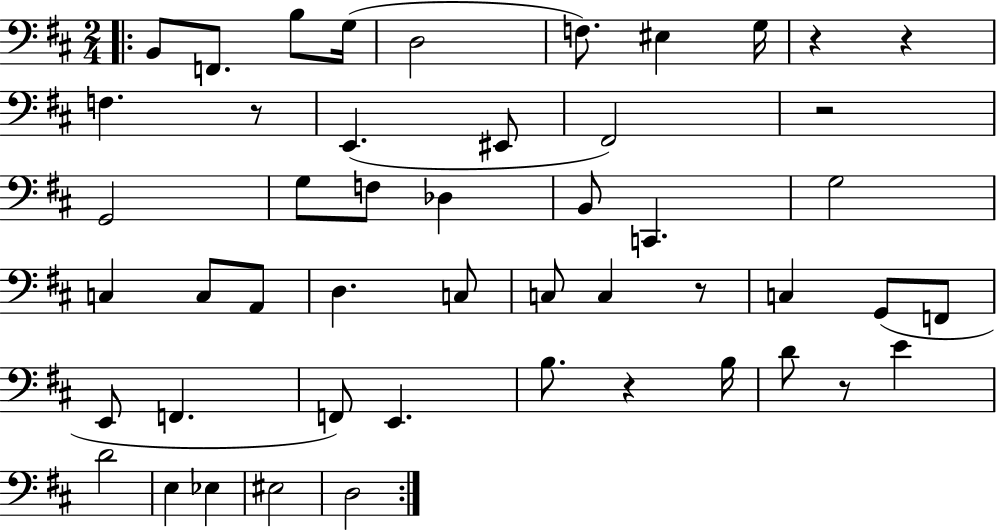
B2/e F2/e. B3/e G3/s D3/h F3/e. E#3/q G3/s R/q R/q F3/q. R/e E2/q. E#2/e F#2/h R/h G2/h G3/e F3/e Db3/q B2/e C2/q. G3/h C3/q C3/e A2/e D3/q. C3/e C3/e C3/q R/e C3/q G2/e F2/e E2/e F2/q. F2/e E2/q. B3/e. R/q B3/s D4/e R/e E4/q D4/h E3/q Eb3/q E#3/h D3/h